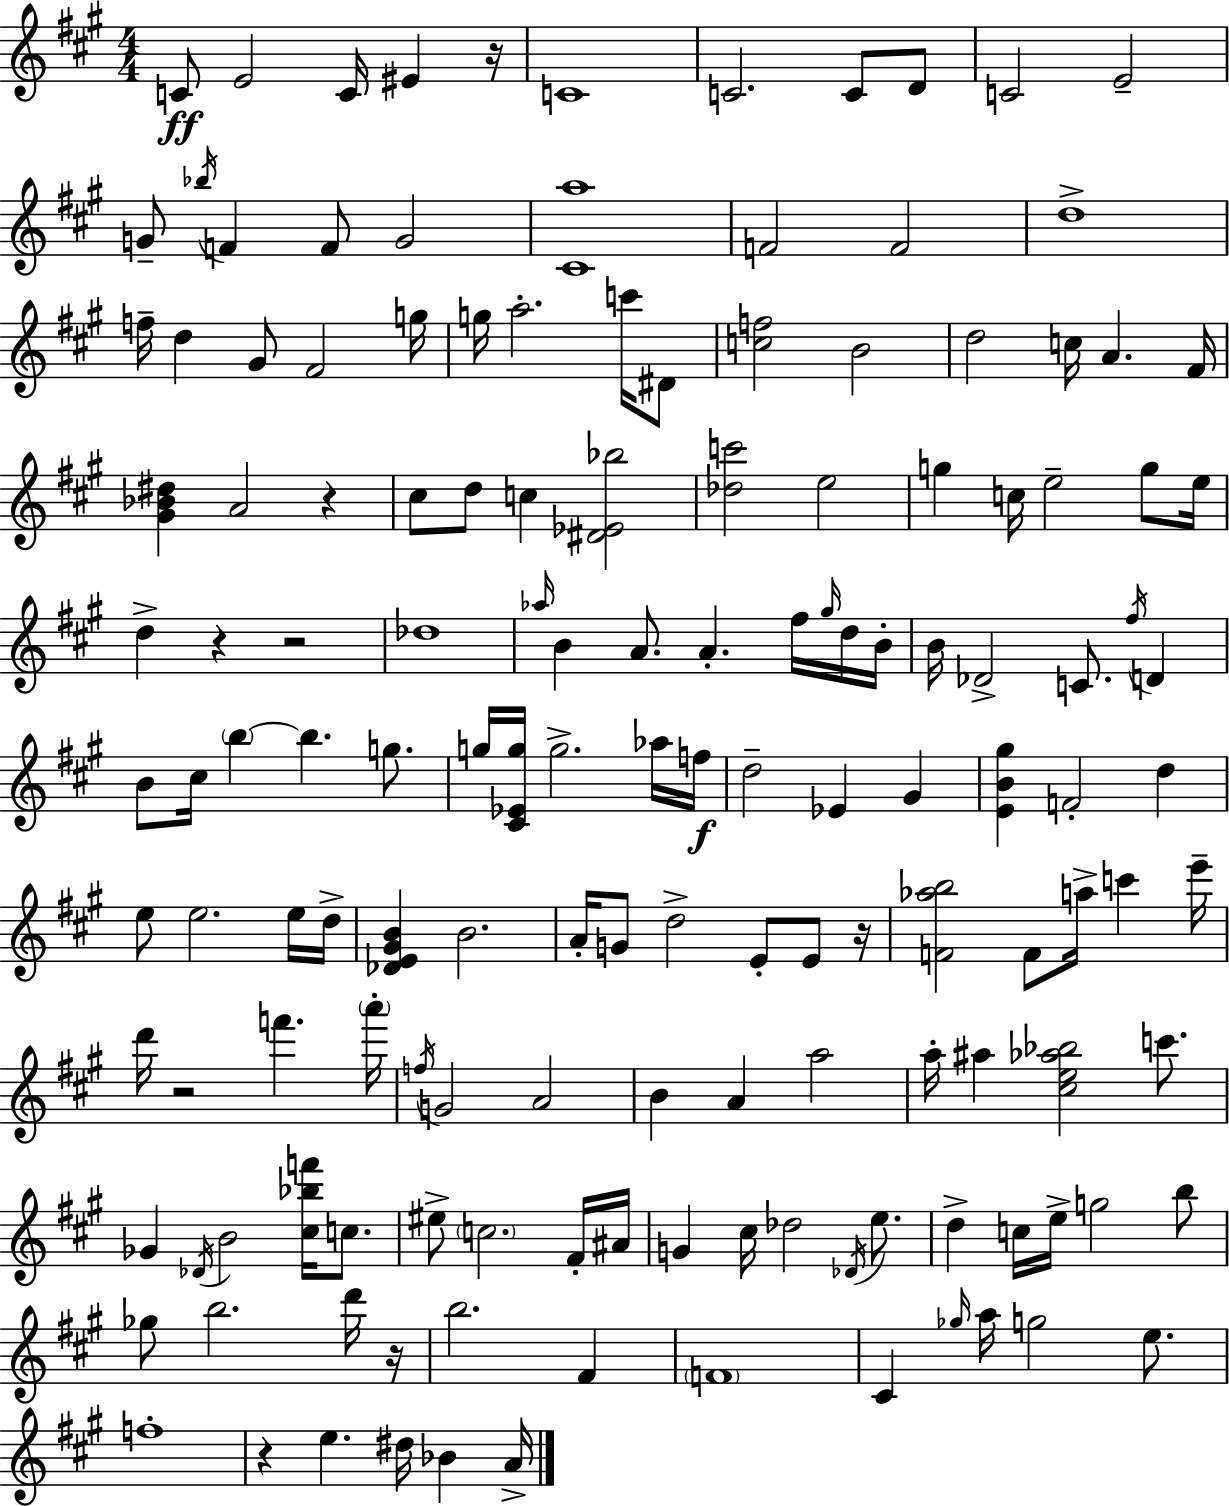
C4/e E4/h C4/s E#4/q R/s C4/w C4/h. C4/e D4/e C4/h E4/h G4/e {Bb5/s} F4/q F4/e G4/h [C#4,A5]/w F4/h F4/h D5/w F5/s D5/q G#4/e F#4/h G5/s G5/s A5/h. C6/s D#4/e [C5,F5]/h B4/h D5/h C5/s A4/q. F#4/s [G#4,Bb4,D#5]/q A4/h R/q C#5/e D5/e C5/q [D#4,Eb4,Bb5]/h [Db5,C6]/h E5/h G5/q C5/s E5/h G5/e E5/s D5/q R/q R/h Db5/w {Ab5/s} B4/q A4/e. A4/q. F#5/s {G#5/s} D5/s B4/s B4/s Db4/h C4/e. {F#5/s} D4/q B4/e C#5/s B5/q B5/q. G5/e. G5/s [C#4,Eb4,G5]/s G5/h. Ab5/s F5/s D5/h Eb4/q G#4/q [E4,B4,G#5]/q F4/h D5/q E5/e E5/h. E5/s D5/s [Db4,E4,G#4,B4]/q B4/h. A4/s G4/e D5/h E4/e E4/e R/s [F4,Ab5,B5]/h F4/e A5/s C6/q E6/s D6/s R/h F6/q. A6/s {F5/s} G4/h A4/h B4/q A4/q A5/h A5/s A#5/q [C#5,E5,Ab5,Bb5]/h C6/e. Gb4/q {Db4/s} B4/h [C#5,Bb5,F6]/s C5/e. E#5/e C5/h. F#4/s A#4/s G4/q C#5/s Db5/h {Db4/s} E5/e. D5/q C5/s E5/s G5/h B5/e Gb5/e B5/h. D6/s R/s B5/h. F#4/q F4/w C#4/q {Gb5/s} A5/s G5/h E5/e. F5/w R/q E5/q. D#5/s Bb4/q A4/s